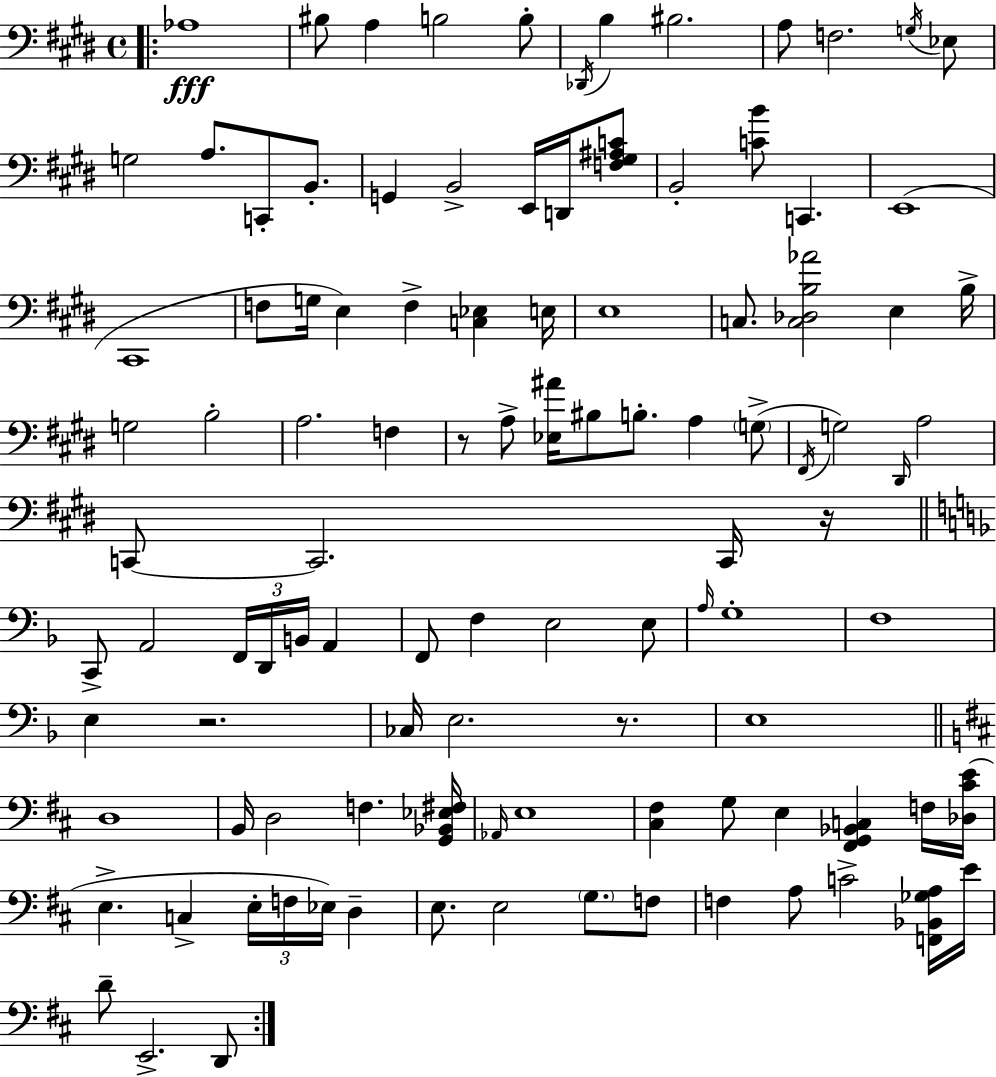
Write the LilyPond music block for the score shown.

{
  \clef bass
  \time 4/4
  \defaultTimeSignature
  \key e \major
  \repeat volta 2 { \bar ".|:" aes1\fff | bis8 a4 b2 b8-. | \acciaccatura { des,16 } b4 bis2. | a8 f2. \acciaccatura { g16 } ees8 | \break g2 a8. c,8-. b,8.-. | g,4 b,2-> e,16 d,16 <f gis ais c'>8 | b,2-. <c' b'>8 c,4. | e,1( | \break cis,1 | f8 g16 e4) f4-> <c ees>4 e16 | e1 | c8. <c des b aes'>2 e4 b16-> | \break g2 b2-. | a2. f4 | r8 a8-> <ees ais'>16 bis8 b8.-. a4 \parenthesize g8->( | \acciaccatura { fis,16 } g2) \grace { dis,16 } a2 | \break c,8~ c,2. c,16 r16 | \bar "||" \break \key f \major c,8-> a,2 \tuplet 3/2 { f,16 d,16 b,16 } a,4 | f,8 f4 e2 e8 | \grace { a16 } g1-. | f1 | \break e4 r2. | ces16 e2. r8. | e1 | \bar "||" \break \key d \major d1 | b,16 d2 f4. <g, bes, ees fis>16 | \grace { aes,16 } e1 | <cis fis>4 g8 e4 <fis, g, bes, c>4 f16 <des cis' e'>16( | \break e4.-> c4-> \tuplet 3/2 { e16-. f16 ees16) } d4-- | e8. e2 \parenthesize g8. f8 | f4 a8 c'2-> <f, bes, ges a>16 e'16 | d'8-- e,2.-> d,8 | \break }
}